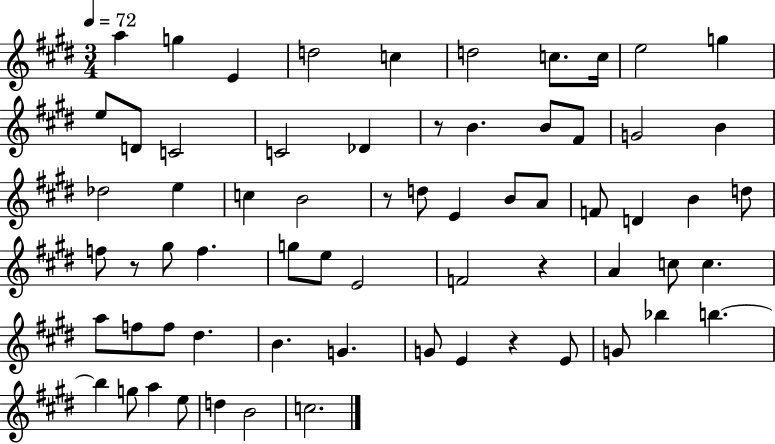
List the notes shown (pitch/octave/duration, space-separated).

A5/q G5/q E4/q D5/h C5/q D5/h C5/e. C5/s E5/h G5/q E5/e D4/e C4/h C4/h Db4/q R/e B4/q. B4/e F#4/e G4/h B4/q Db5/h E5/q C5/q B4/h R/e D5/e E4/q B4/e A4/e F4/e D4/q B4/q D5/e F5/e R/e G#5/e F5/q. G5/e E5/e E4/h F4/h R/q A4/q C5/e C5/q. A5/e F5/e F5/e D#5/q. B4/q. G4/q. G4/e E4/q R/q E4/e G4/e Bb5/q B5/q. B5/q G5/e A5/q E5/e D5/q B4/h C5/h.